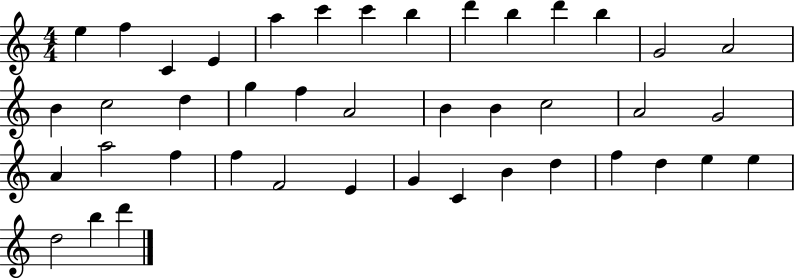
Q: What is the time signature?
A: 4/4